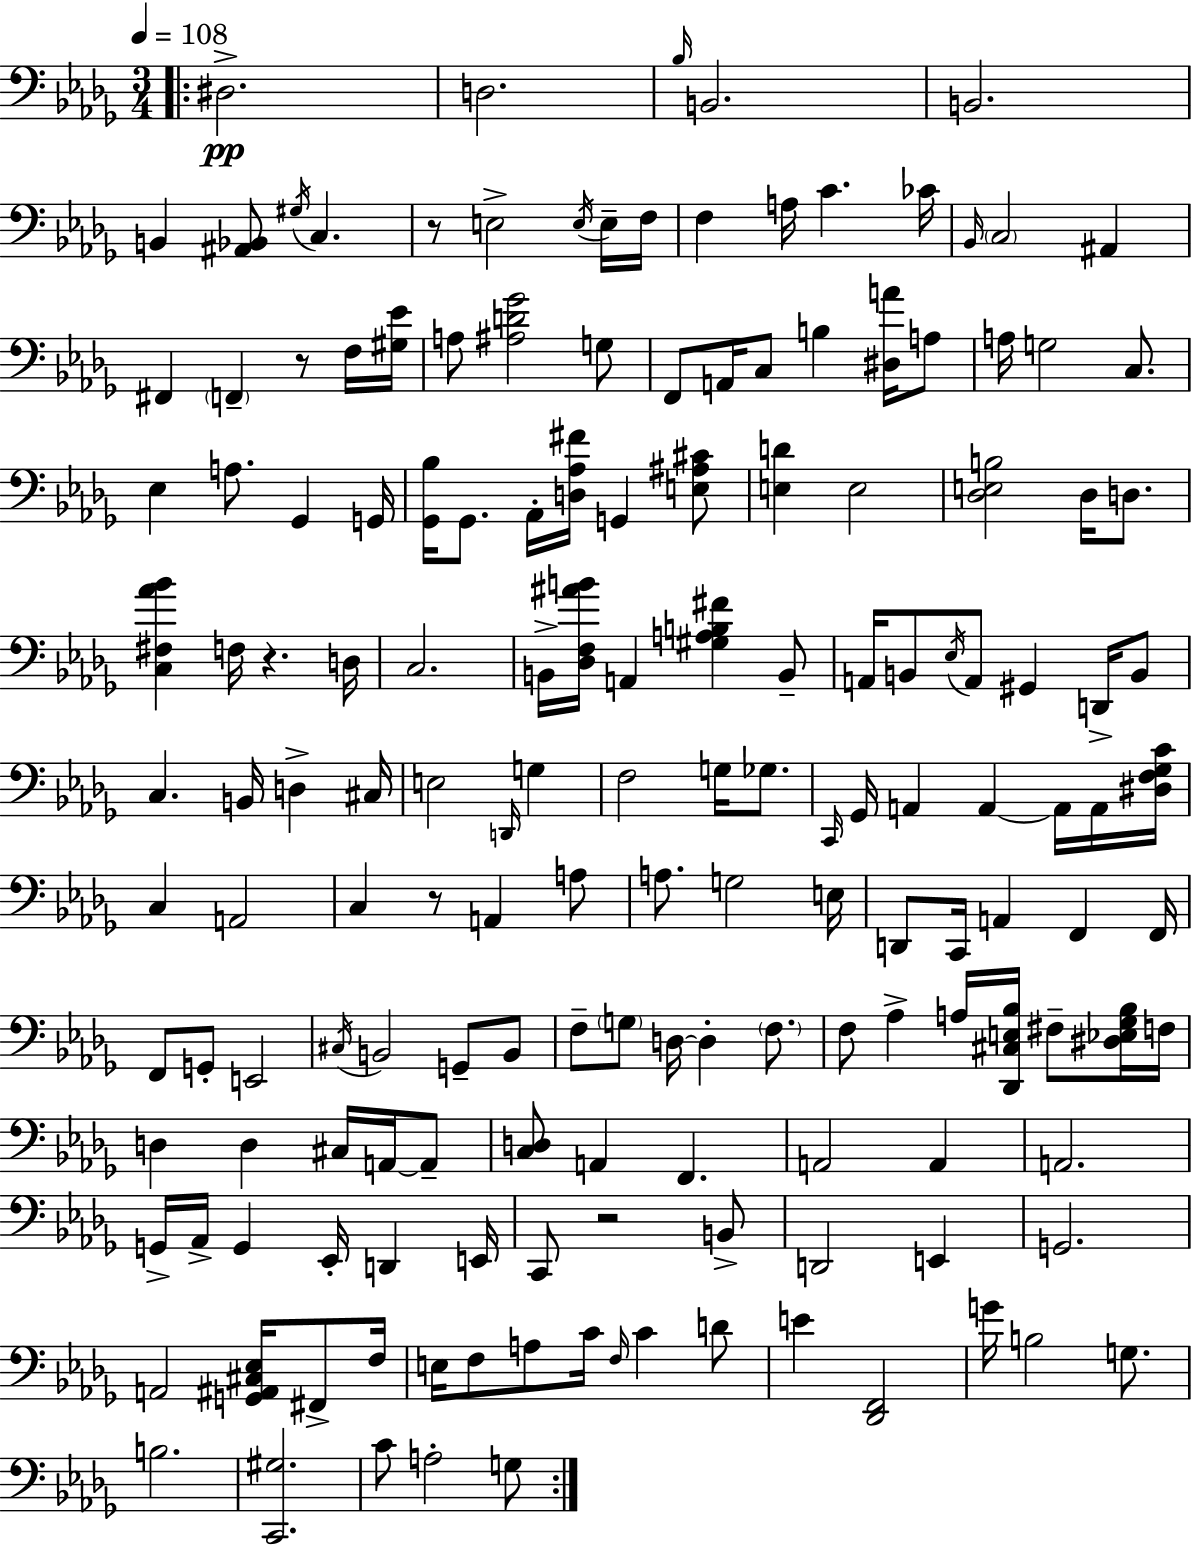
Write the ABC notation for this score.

X:1
T:
M:3/4
L:1/8
Q:1/4=108
K:Bbm clef=bass
|: !pp!!accent!^D,6 | =D,6 | {B,/2} =B,,6 | =B,,6 |
=B,,2 [^A,,_B,,] {/^G,/2} C,3 | z !accent!=E,4 {/=E,/2} !tenuto!=E,/2 F,/2 | F,2 =A,/2 C3 _C/2 | {B,,/2} C,4 ^A,,2 |
^F,,2 !tenuto!=F,,2 z =F,/2 [^G,E]/2 | =A, [^A,=DG]4 =G, | F,, =A,,/2 C, =B,2 [^D,=A]/2 =A, | =A,/2 =G,4 C,3/2 |
E,2 =A,3/2 G,,2 =G,,/2 | [G,,B,]/2 G,,3/2 .A,,/2 [=D,A,^F]/2 =G,,2 [=E,^A,^C] | [=E,=D]2 =E,4 | [D,=E,=B,]4 D,/2 =D,3/2 |
[C,^F,AB]2 =F,/2 z3 =D,/2 | C,6 | !accent!=B,,/2 [D,F,^A=B]/2 =A,,2 [^G,=A,=B,^F]2 !tenuto!=B,, | =A,,/2 =B,, {/E,/2} =A,, ^G,,2 !accent!=D,,/2 =B,, |
C,3 =B,,/2 !accent!=D,2 ^C,/2 | =E,4 {=D,,/2} =G,2 | F,4 =G,/2 _G,3/2 | {C,,/2} G,,/2 =A,,2 =A,,2- =A,,/2 =A,,/2 [^D,F,G,C]/2 |
C,2 =A,,4 | C,2 z =A,,2 =A, | =A,3/2 =G,4 =E,/2 | =D,, C,,/2 =A,,2 F,,2 F,,/2 |
F,, .=G,, =E,,4 | {/^C,/2} =B,,4 !tenuto!=G,, =B,, | !tenuto!F, =G, =D,/2- .=D,2 F,3/2 | F, !accent!A,2 =A,/2 [D,,^C,=E,B,]/2 !tenuto!^F, [^D,_E,G,B,]/2 =F,/2 |
=D,2 =D,2 ^C,/2 =A,,/2- !tenuto!=A,, | [C,=D,] =A,,2 F,,3 | =A,,4 =A,,2 | =A,,6 |
!accent!=G,,/2 !accent!A,,/2 =G,,2 .E,,/2 =D,,2 =E,,/2 | C,, z4 !accent!=B,, | =D,,4 =E,,2 | =G,,6 |
=A,,4 [=G,,^A,,^C,E,]/2 !accent!^F,, =F,/2 | =E,/2 F, =A, C/2 {F,/2} C2 =D | =E2 [D,,F,,]4 | =G/2 =B,4 =G,3/2 |
=B,6 | [C,,^G,]6 | C .=A,4 =G, :|